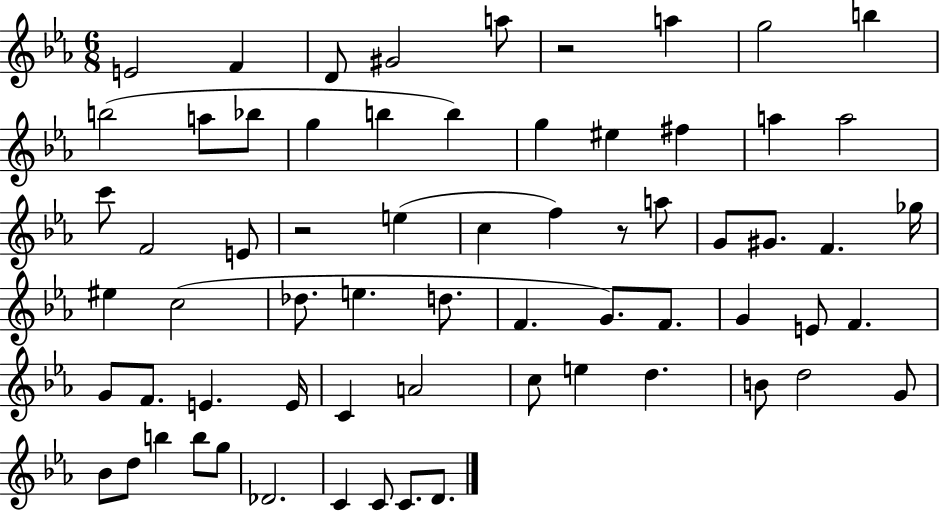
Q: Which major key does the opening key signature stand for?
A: Eb major